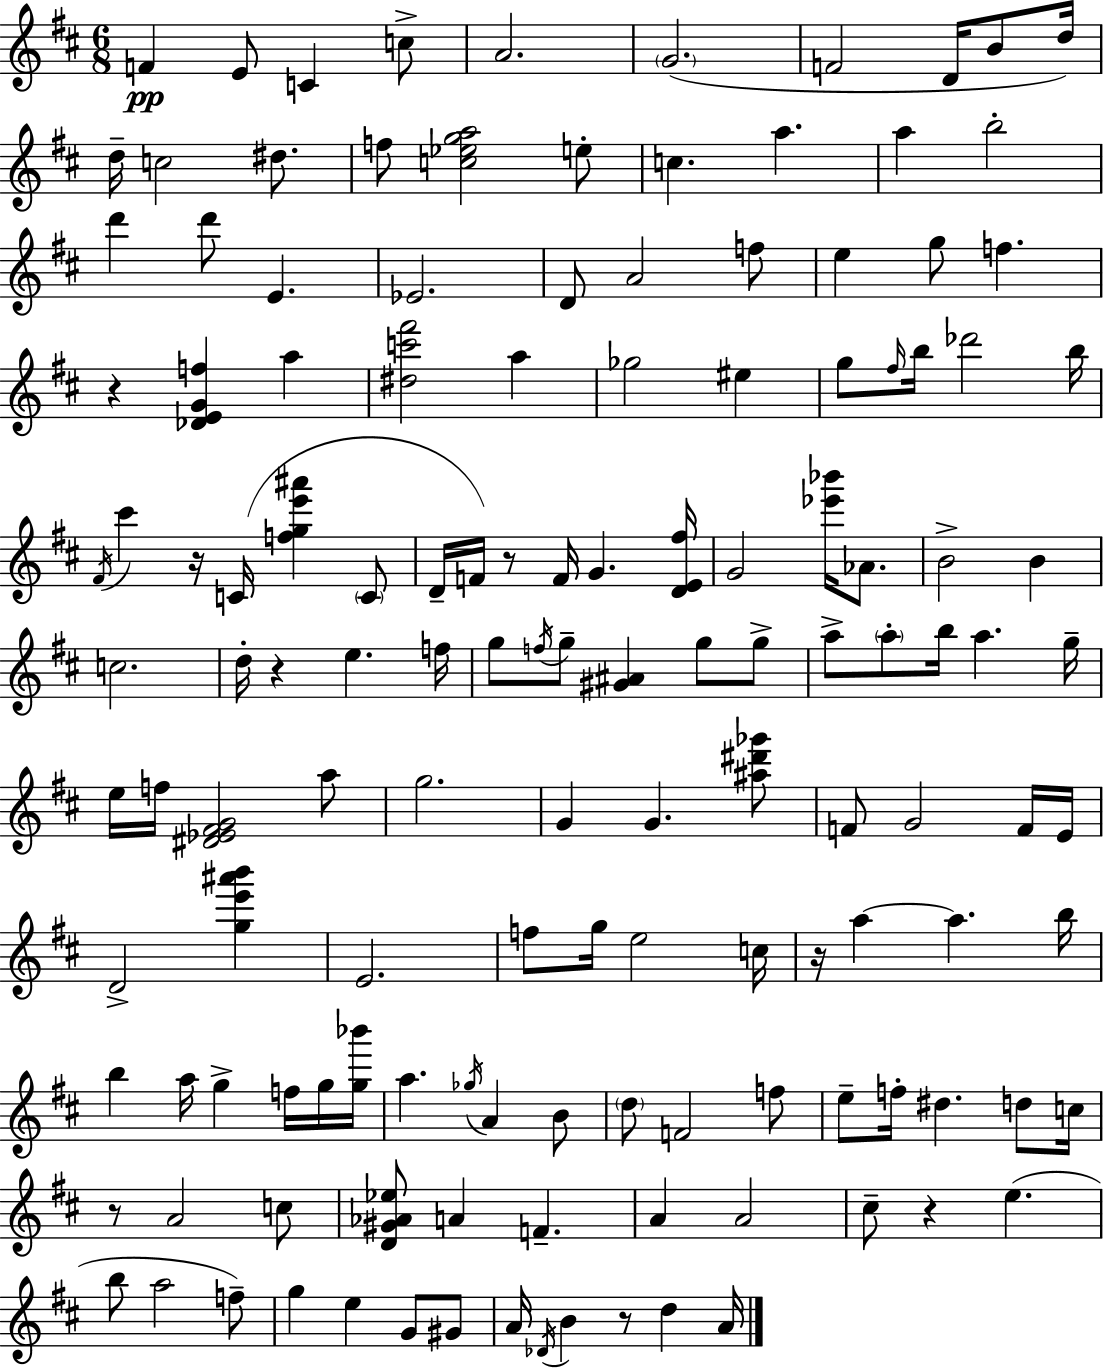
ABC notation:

X:1
T:
M:6/8
L:1/8
K:D
!pp!=F2 E =C2 !accent!=c | A6 | (G6 | =F4 D/2 B d/2) |
!tenuto!d/2 =c4 ^d3/2 | =f [=c_ega]4 .=e | =c3 a3 | a2 .b4 |
d'2 d' E3 | _E6 | D A4 =f | e2 g =f3 |
z2 [_DEG=f]2 a2 | [^d=c'f']4 a2 | _g4 ^e2 | g {f/2} b/2 _d'4 b/2 |
{/F/2} c'2 z/2 (=C/2 [=fge'^a']2 =C | !tenuto!D/2 =F/2) z =F/2 G3 [DE^f]/2 | G4 [_e'_b']/2 _A3/2 | !accent!B4 B2 |
=c6 | .d/2 z2 e3 =f/2 | g {/=f/2} !tenuto!g [^G^A]2 =g !accent!=g | !accent!a .a b/2 a3 !tenuto!g/2 |
e/2 =f/2 [^D_E^FG]4 a | g6 | G2 G3 [^a^d'_g'] | =F G4 =F/2 E/2 |
!accent!D4 [ge'^a'b']2 | E6 | =f g/2 e4 =c/2 | z/2 a2- a3 b/2 |
b2 a/2 !accent!g2 =f/2 g/2 [g_b']/2 | a3 {/_g/2} A2 B | d =F4 =f | !tenuto!e .=f/2 ^d3 =d =c/2 |
z A4 =c | [D^G_A_e] =A2 !tenuto!=F3 | A2 A4 | !tenuto!c z2 (e3 |
b a4 !tenuto!=f) | g2 e2 G ^G | A/2 {/_D/2} B2 z =d2 A/2 |]